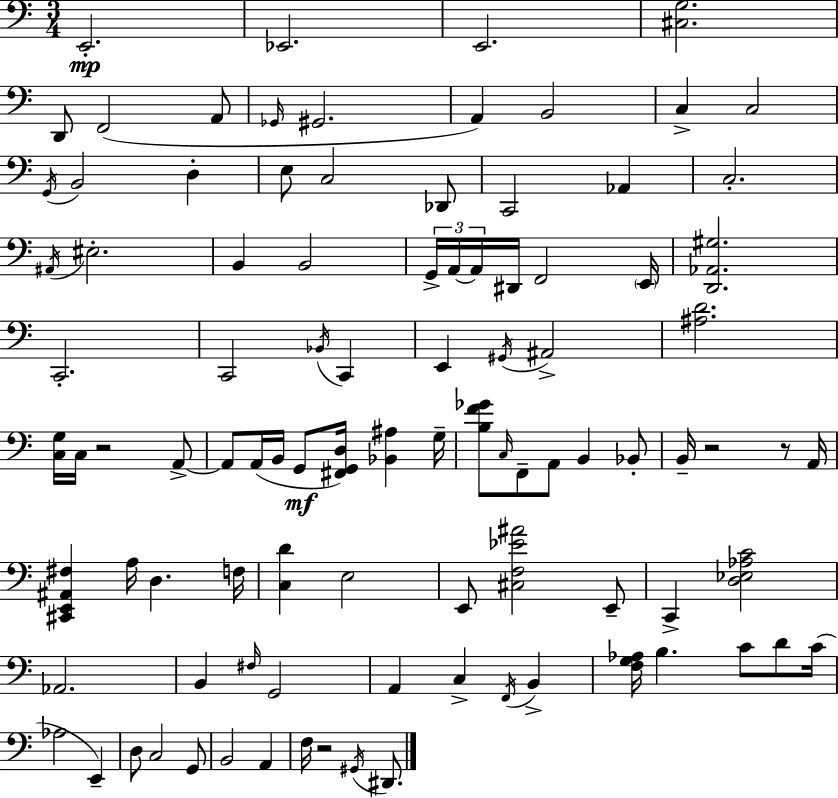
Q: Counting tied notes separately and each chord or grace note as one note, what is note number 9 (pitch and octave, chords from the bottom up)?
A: G#2